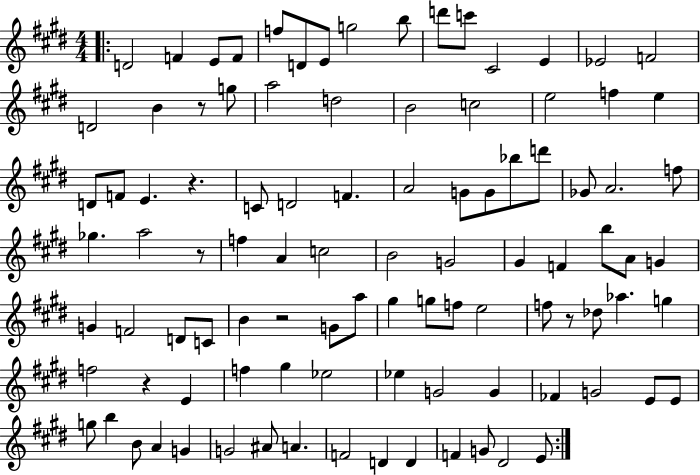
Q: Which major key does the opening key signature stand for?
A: E major